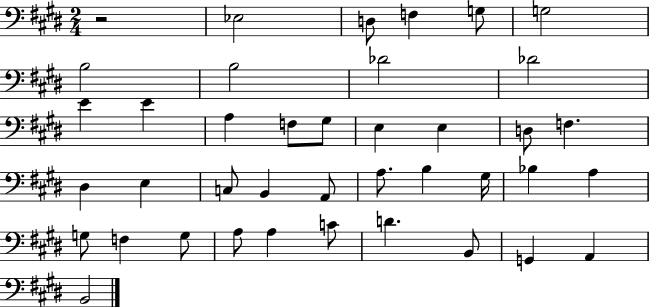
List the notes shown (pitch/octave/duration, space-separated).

R/h Eb3/h D3/e F3/q G3/e G3/h B3/h B3/h Db4/h Db4/h E4/q E4/q A3/q F3/e G#3/e E3/q E3/q D3/e F3/q. D#3/q E3/q C3/e B2/q A2/e A3/e. B3/q G#3/s Bb3/q A3/q G3/e F3/q G3/e A3/e A3/q C4/e D4/q. B2/e G2/q A2/q B2/h